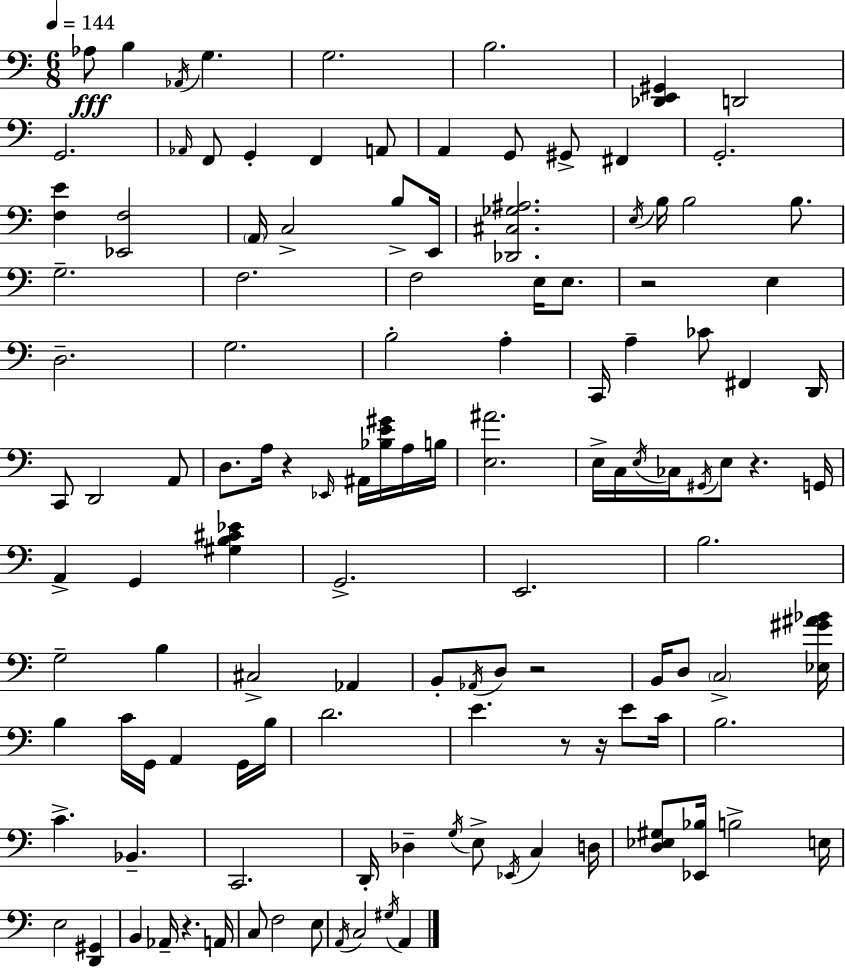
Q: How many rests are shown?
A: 7